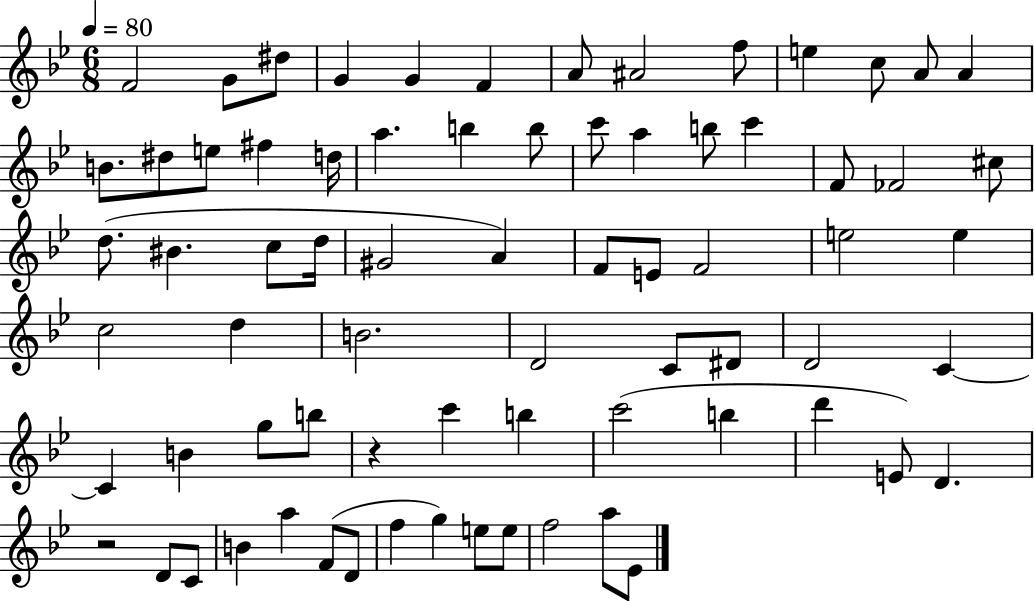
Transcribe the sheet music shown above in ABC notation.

X:1
T:
M:6/8
L:1/8
Q:1/4=80
K:Bb
F4 G ^d | G2 G2 F2 | A ^A4 f | =e2 c A A2 |
=B3/2 ^d =e ^f2 =d/2 | a3 =b2 =b | c' a2 =b c'2 | F _F4 ^c |
(d3/2 ^B3 c d/2 | ^G4 A2) | F =E F4 | =e4 =e2 |
c4 d2 | =B6 | D4 C ^D | D4 C2- |
C2 =B2 g =b | z2 c'2 =b2 | (c'4 =b2 | d'2 =E) D3 |
z4 D C | =B2 a2 (F D | f2 g2) =e =e | f4 a E |]